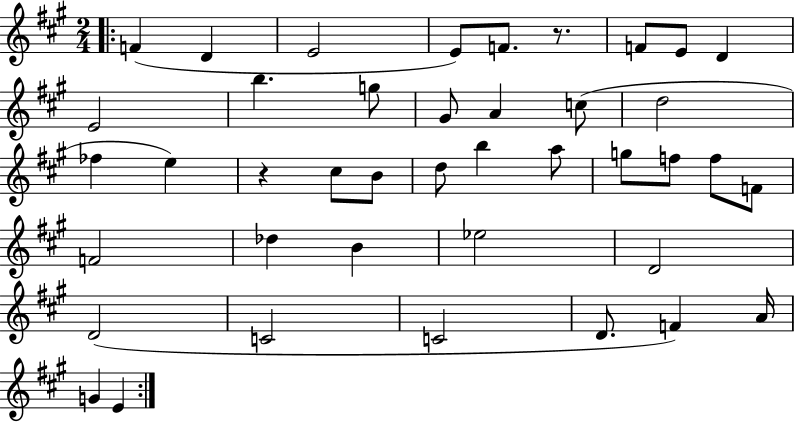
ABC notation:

X:1
T:
M:2/4
L:1/8
K:A
|: (=F2 D2 | E4 | E) =F3/2 z3/2 | =F E D2 |
E4 | b3 =g | G A2 (=c | d4 |
_f2 e2) | z2 c B | d b2 a | =g =f =f =F |
=F4 | _d2 B2 | _e4 | D4 |
(D4 | =C4 | =C4 | D3/2 =F2) A/2 |
=G2 E2 :|